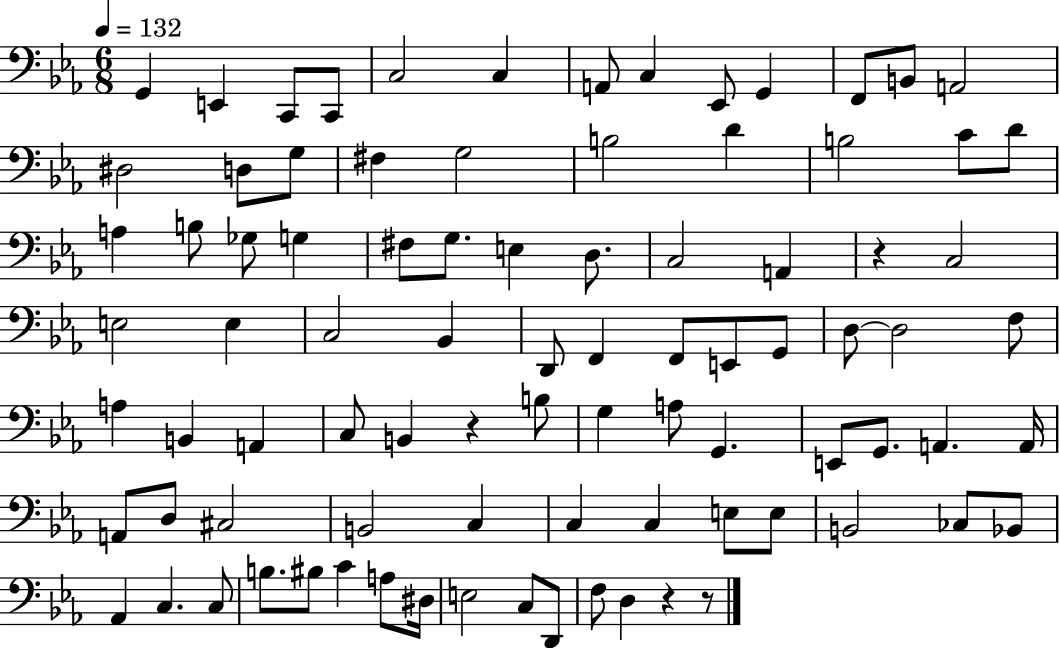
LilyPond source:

{
  \clef bass
  \numericTimeSignature
  \time 6/8
  \key ees \major
  \tempo 4 = 132
  g,4 e,4 c,8 c,8 | c2 c4 | a,8 c4 ees,8 g,4 | f,8 b,8 a,2 | \break dis2 d8 g8 | fis4 g2 | b2 d'4 | b2 c'8 d'8 | \break a4 b8 ges8 g4 | fis8 g8. e4 d8. | c2 a,4 | r4 c2 | \break e2 e4 | c2 bes,4 | d,8 f,4 f,8 e,8 g,8 | d8~ d2 f8 | \break a4 b,4 a,4 | c8 b,4 r4 b8 | g4 a8 g,4. | e,8 g,8. a,4. a,16 | \break a,8 d8 cis2 | b,2 c4 | c4 c4 e8 e8 | b,2 ces8 bes,8 | \break aes,4 c4. c8 | b8. bis8 c'4 a8 dis16 | e2 c8 d,8 | f8 d4 r4 r8 | \break \bar "|."
}